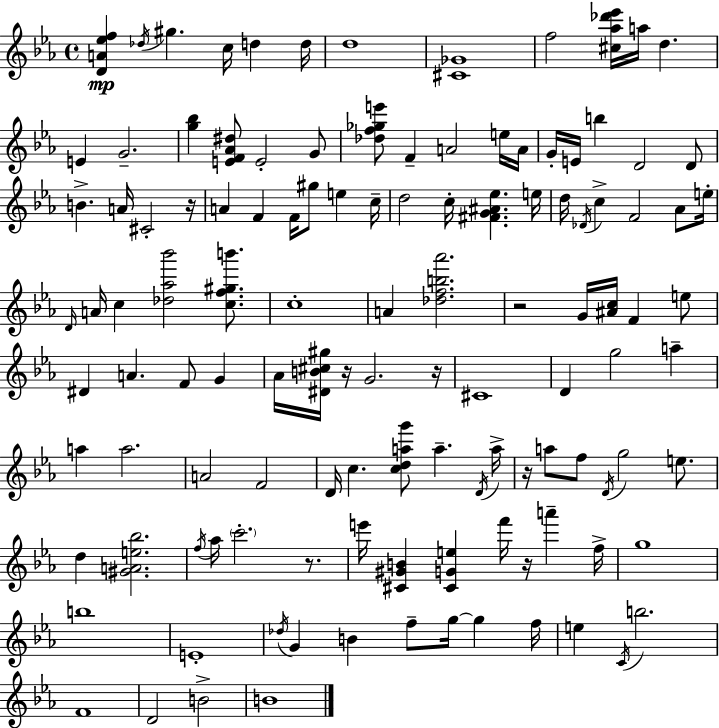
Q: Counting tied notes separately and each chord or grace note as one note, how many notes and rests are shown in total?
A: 120